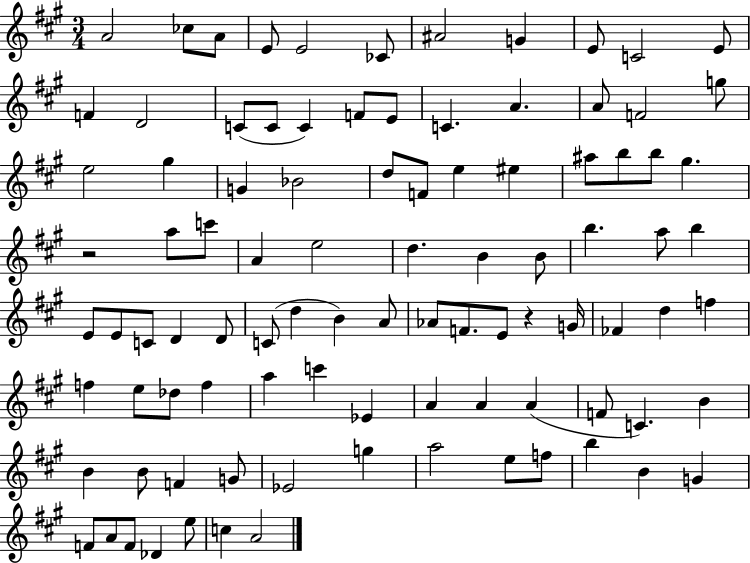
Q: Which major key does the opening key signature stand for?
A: A major